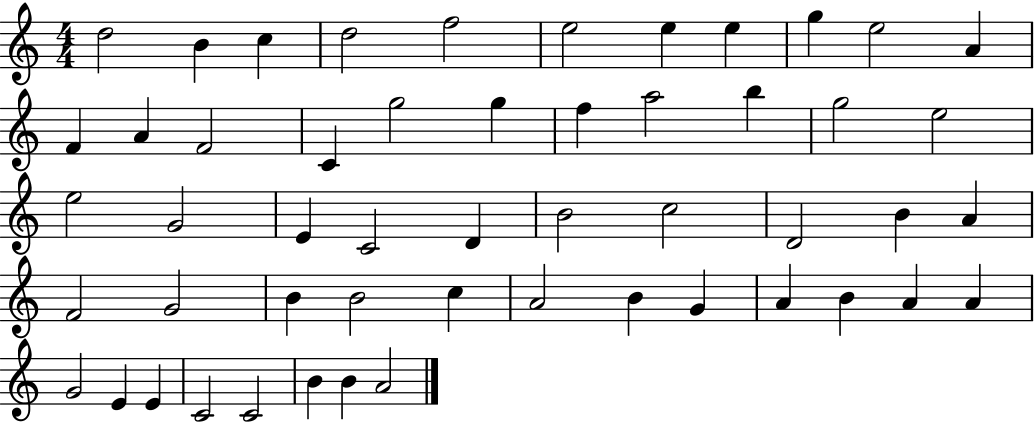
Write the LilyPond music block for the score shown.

{
  \clef treble
  \numericTimeSignature
  \time 4/4
  \key c \major
  d''2 b'4 c''4 | d''2 f''2 | e''2 e''4 e''4 | g''4 e''2 a'4 | \break f'4 a'4 f'2 | c'4 g''2 g''4 | f''4 a''2 b''4 | g''2 e''2 | \break e''2 g'2 | e'4 c'2 d'4 | b'2 c''2 | d'2 b'4 a'4 | \break f'2 g'2 | b'4 b'2 c''4 | a'2 b'4 g'4 | a'4 b'4 a'4 a'4 | \break g'2 e'4 e'4 | c'2 c'2 | b'4 b'4 a'2 | \bar "|."
}